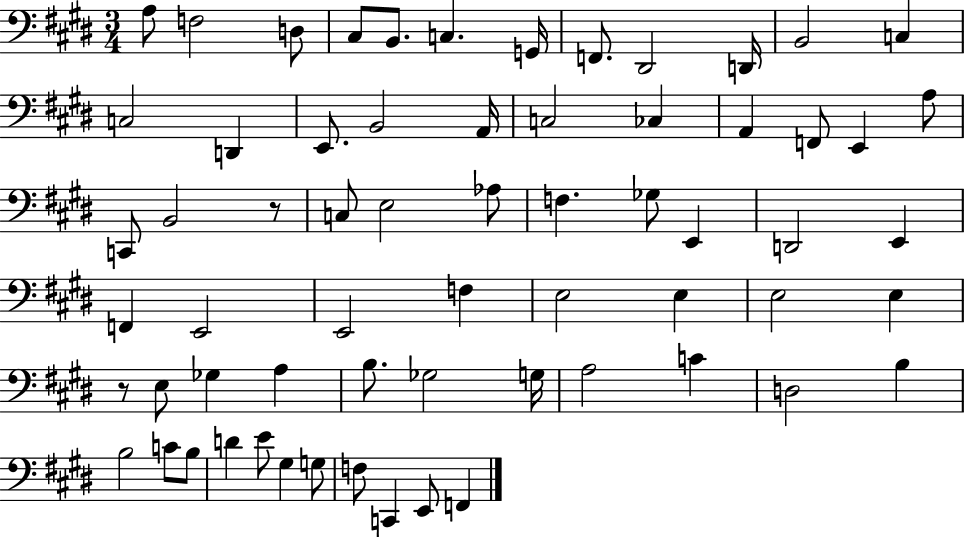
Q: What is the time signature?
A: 3/4